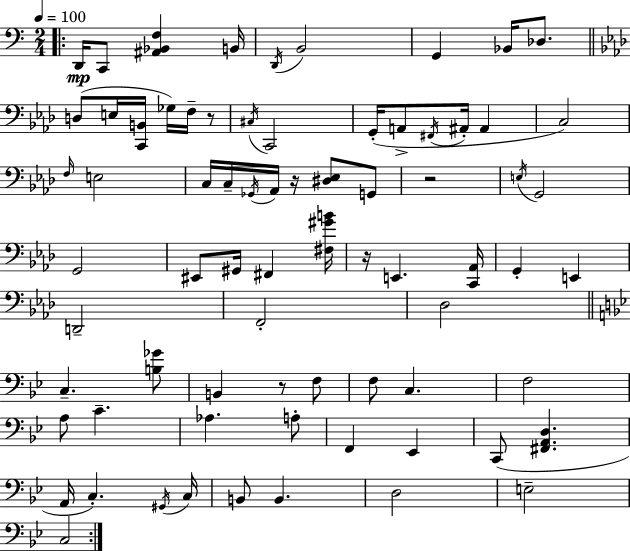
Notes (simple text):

D2/s C2/e [A#2,Bb2,F3]/q B2/s {D2/s} B2/h G2/q Bb2/s Db3/e. D3/e E3/s [C2,B2]/s Gb3/s F3/s R/e {C#3/s} C2/h G2/s A2/e {F#2/s} A#2/s A#2/q C3/h {F3/s} E3/h C3/s C3/s {Gb2/s} Ab2/s R/s [D#3,Eb3]/e G2/e R/h {E3/s} G2/h G2/h E#2/e G#2/s F#2/q [F#3,G#4,B4]/s R/s E2/q. [C2,Ab2]/s G2/q E2/q D2/h F2/h Db3/h C3/q. [B3,Gb4]/e B2/q R/e F3/e F3/e C3/q. F3/h A3/e C4/q. Ab3/q. A3/e F2/q Eb2/q C2/e [F#2,A2,D3]/q. A2/s C3/q. {G#2/s} C3/s B2/e B2/q. D3/h E3/h C3/h